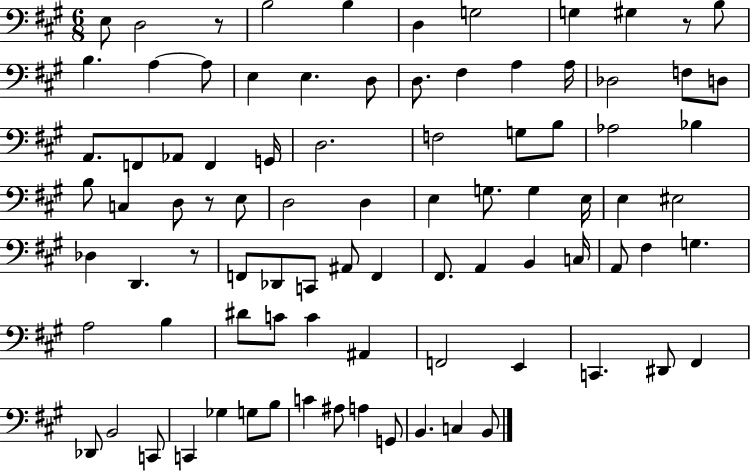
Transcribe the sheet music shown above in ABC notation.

X:1
T:
M:6/8
L:1/8
K:A clef=bass
E, D,4 z | B,4 B,2 | D,2 =G,4 | =G,2 ^G,2 z B, |
B,3 A,2- A, | E,2 E,3 D, | D,3/2 F,2 A,2 A,/2 | _D,4 =F, =D, |
A,,3/2 =F,, _A,, =F,,2 =G,,/2 | D,6 | =F,4 =G, B, | _A,4 _B,2 |
B, =C,2 D, z E, | D,4 D,2 | E,2 =G,3/2 =G,2 E,/2 | E,2 ^E,4 |
_D,2 =D,,3 z | =F,, _D,, =C,, ^A,, =F,,2 | F,,3/2 A,,2 B,,2 =C,/2 | A,, F,2 =G,3 |
A,4 B,2 | ^D =C =C2 ^A,,2 | =F,,4 E,,2 | =C,,3 ^D,, F,,2 |
_D,, B,,4 =C,, | =C,,2 _G,2 =G, B, | =C2 ^A, =A,2 =G,, | B,,3 =C,2 B,, |]